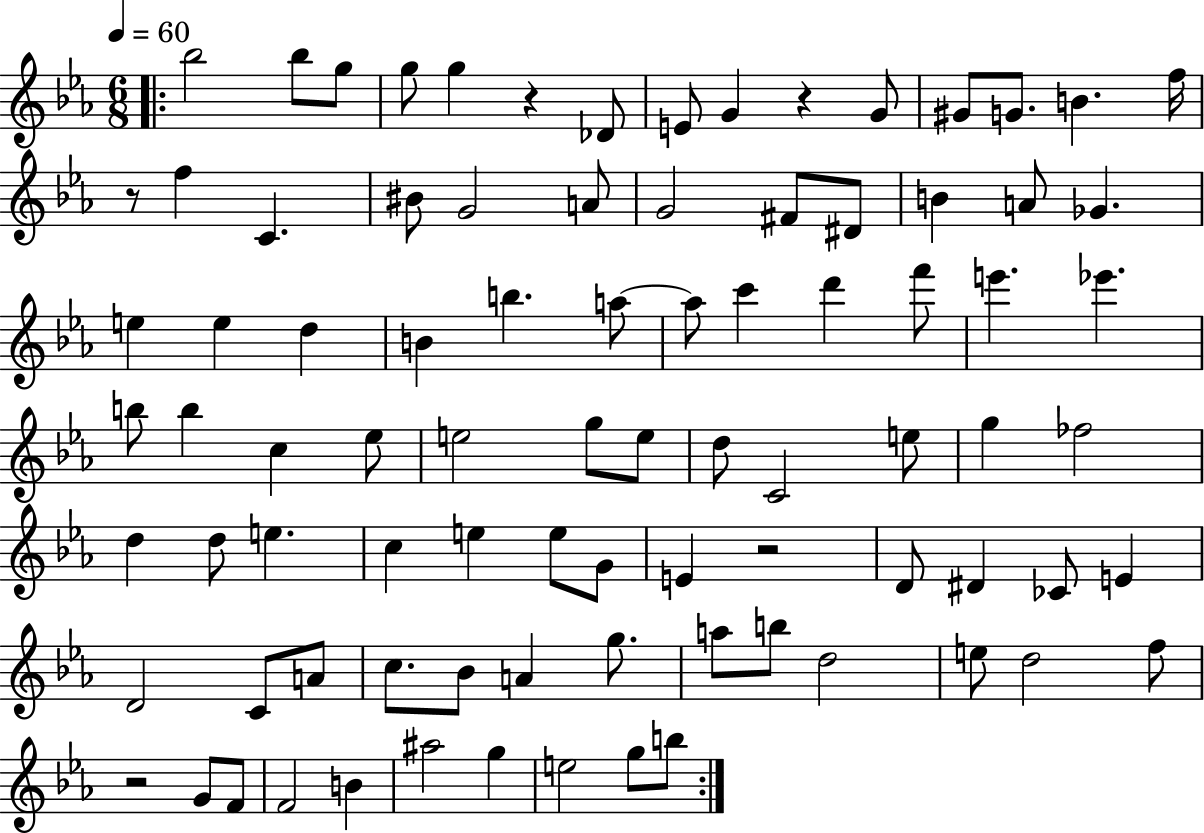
X:1
T:
M:6/8
L:1/8
Q:1/4=60
K:Eb
|: b4 b g | g g2 z2 _D | =E G2 z2 G | ^G =G3/2 =B3 f/2 |
z f2 C3 | ^B G4 =A | G4 ^F ^D | =B2 =A _G3 |
=e2 =e2 d2 | =B2 =b3 =a- | =a c'2 d'2 f' | =e'3 _e'3 |
=b =b2 c2 e | =e4 g =e | d C4 =e | g2 _f4 |
d2 d =e3 | c2 =e2 =e G | =E2 z4 | D ^D2 _C =E2 |
D4 C =A | c3/2 B =A2 g3/2 | =a =b d4 | =e d4 f |
z4 G F | F4 =B2 | ^a4 g2 | =e4 g =b :|